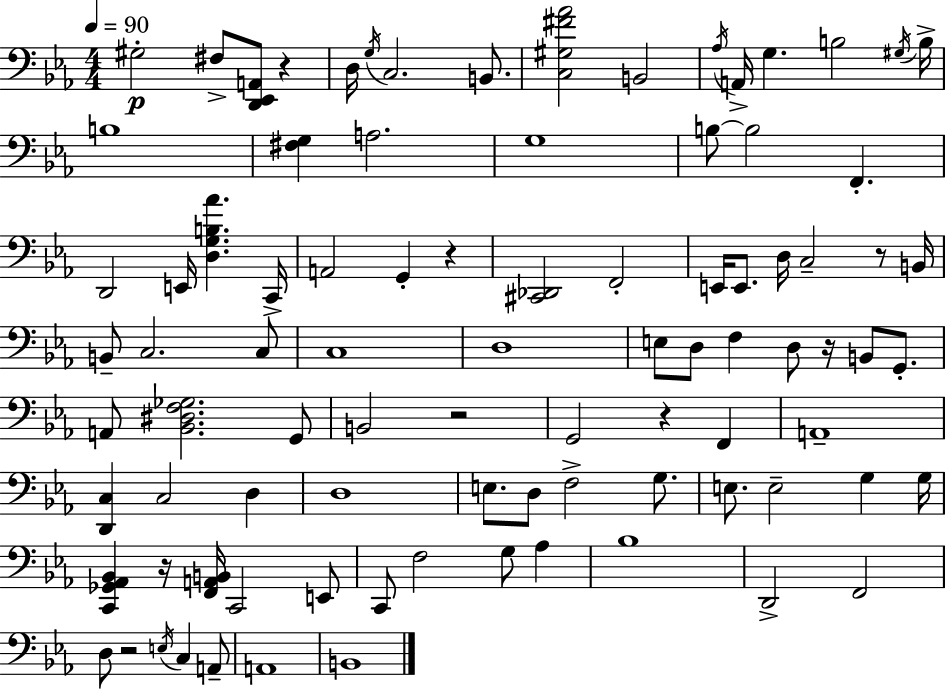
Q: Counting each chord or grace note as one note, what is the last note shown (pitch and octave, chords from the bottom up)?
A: B2